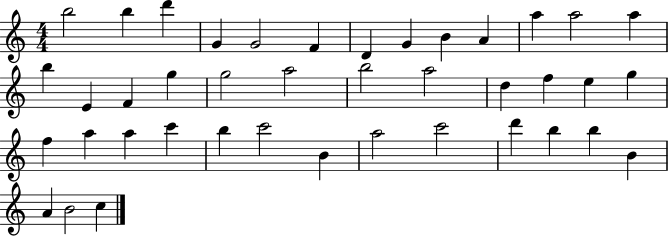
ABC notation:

X:1
T:
M:4/4
L:1/8
K:C
b4 b2 d'2 | G2 G4 F2 | D2 G2 B2 A2 | a2 a4 a2 |
b2 E2 F2 g2 | g4 a4 | b4 a4 | d2 f2 e2 g2 |
f2 a2 a2 c'2 | b2 c'4 B2 | a4 c'4 | d'2 b2 b2 B2 |
A2 B4 c2 |]